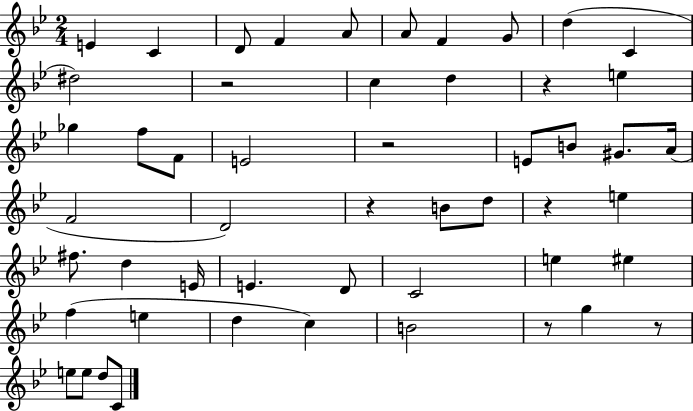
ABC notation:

X:1
T:
M:2/4
L:1/8
K:Bb
=E2 C2 | D F2 A | A F2 G | (d2 C2 |
^d4) | z4 | c2 d2 | z2 =e2 |
_g2 f F | =E4 | z4 | =E =B ^G3/2 (A/2 |
F4 | D4) | z2 =B d | z2 =e2 |
^f3/2 d2 =E/2 | =E3 D | C4 | =e2 ^e2 |
(f2 =e2 | d2 c2) | =B4 | z g2 z |
=e =e d C |]